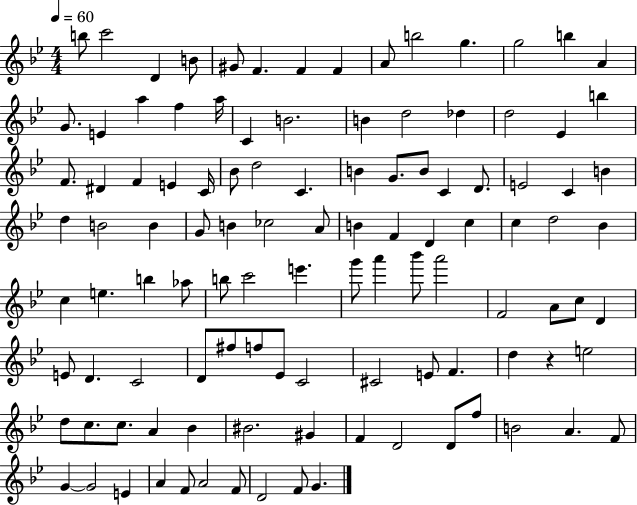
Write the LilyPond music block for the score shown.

{
  \clef treble
  \numericTimeSignature
  \time 4/4
  \key bes \major
  \tempo 4 = 60
  b''8 c'''2 d'4 b'8 | gis'8 f'4. f'4 f'4 | a'8 b''2 g''4. | g''2 b''4 a'4 | \break g'8. e'4 a''4 f''4 a''16 | c'4 b'2. | b'4 d''2 des''4 | d''2 ees'4 b''4 | \break f'8. dis'4 f'4 e'4 c'16 | bes'8 d''2 c'4. | b'4 g'8. b'8 c'4 d'8. | e'2 c'4 b'4 | \break d''4 b'2 b'4 | g'8 b'4 ces''2 a'8 | b'4 f'4 d'4 c''4 | c''4 d''2 bes'4 | \break c''4 e''4. b''4 aes''8 | b''8 c'''2 e'''4. | g'''8 a'''4 bes'''8 a'''2 | f'2 a'8 c''8 d'4 | \break e'8 d'4. c'2 | d'8 fis''8 f''8 ees'8 c'2 | cis'2 e'8 f'4. | d''4 r4 e''2 | \break d''8 c''8. c''8. a'4 bes'4 | bis'2. gis'4 | f'4 d'2 d'8 f''8 | b'2 a'4. f'8 | \break g'4~ g'2 e'4 | a'4 f'8 a'2 f'8 | d'2 f'8 g'4. | \bar "|."
}